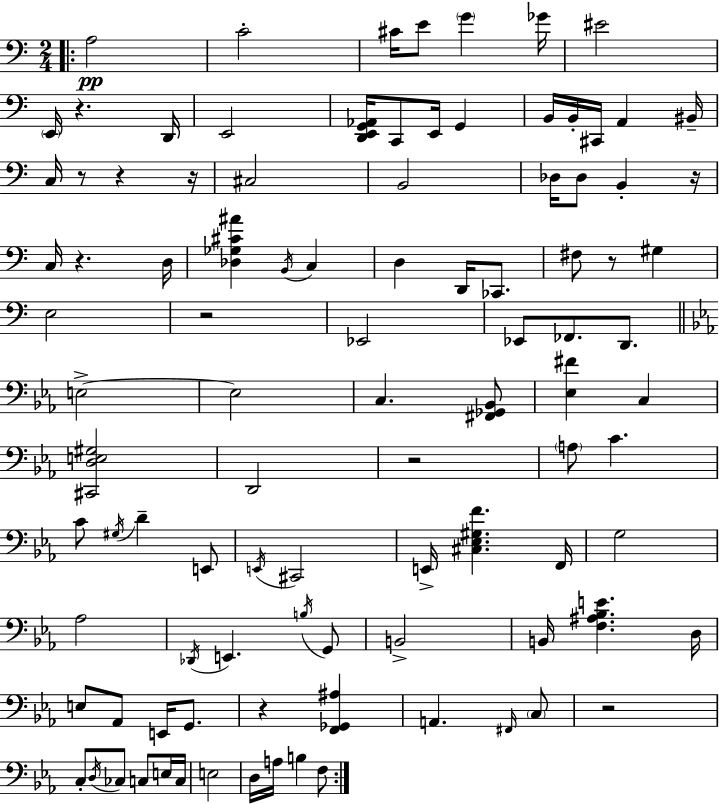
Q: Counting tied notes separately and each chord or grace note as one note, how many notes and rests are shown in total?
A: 99